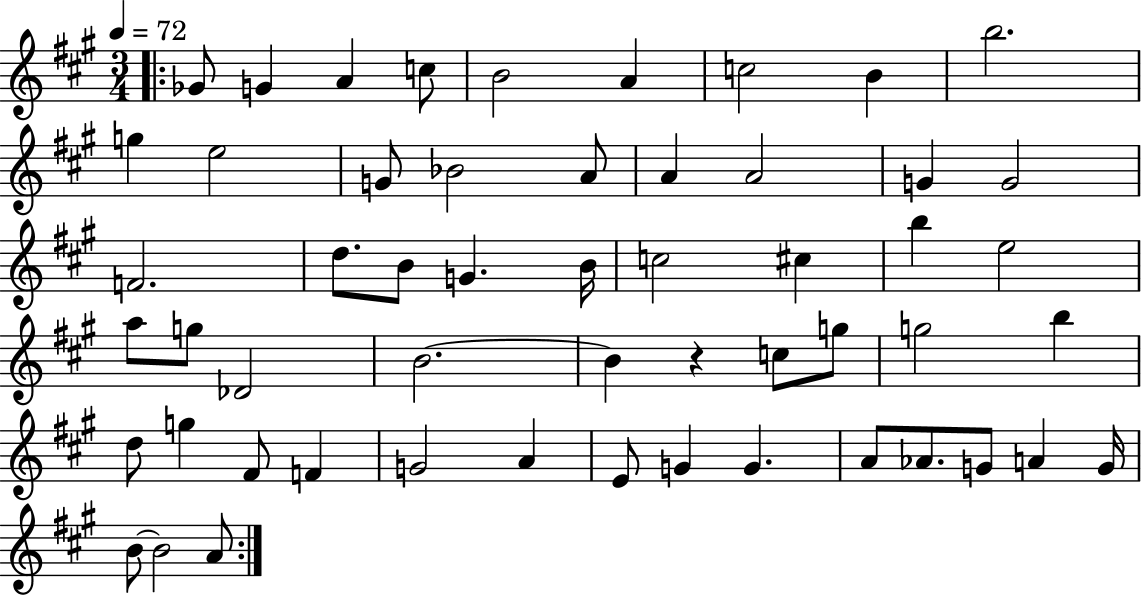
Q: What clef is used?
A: treble